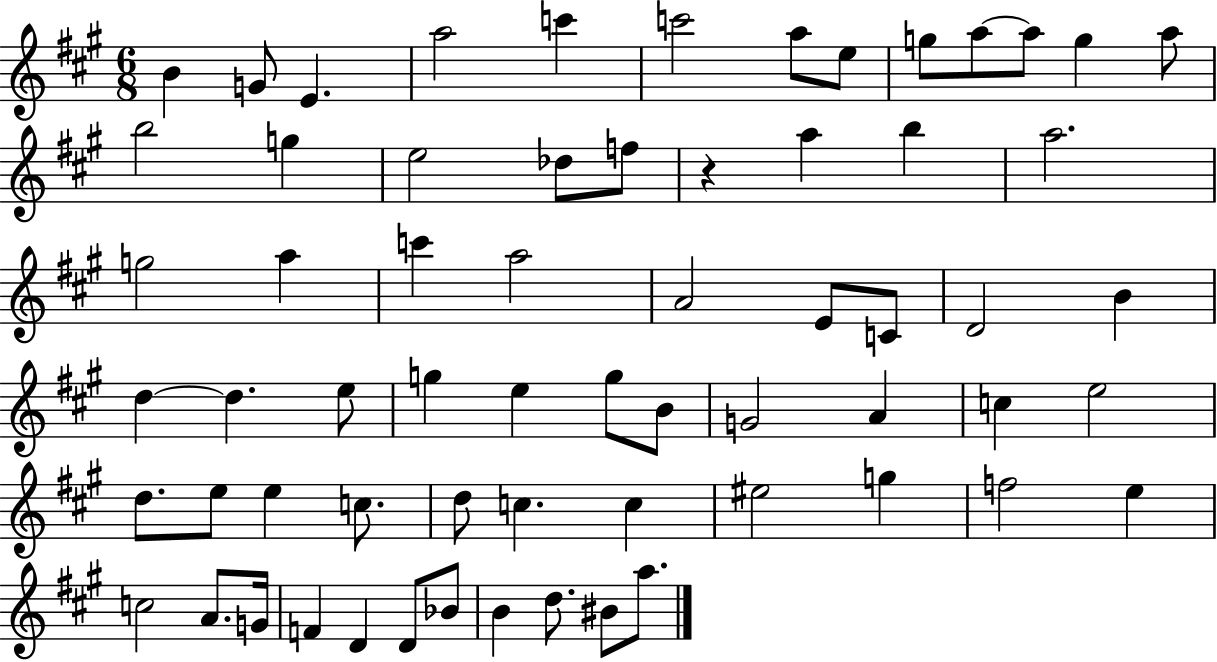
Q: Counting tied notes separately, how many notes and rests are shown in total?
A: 64